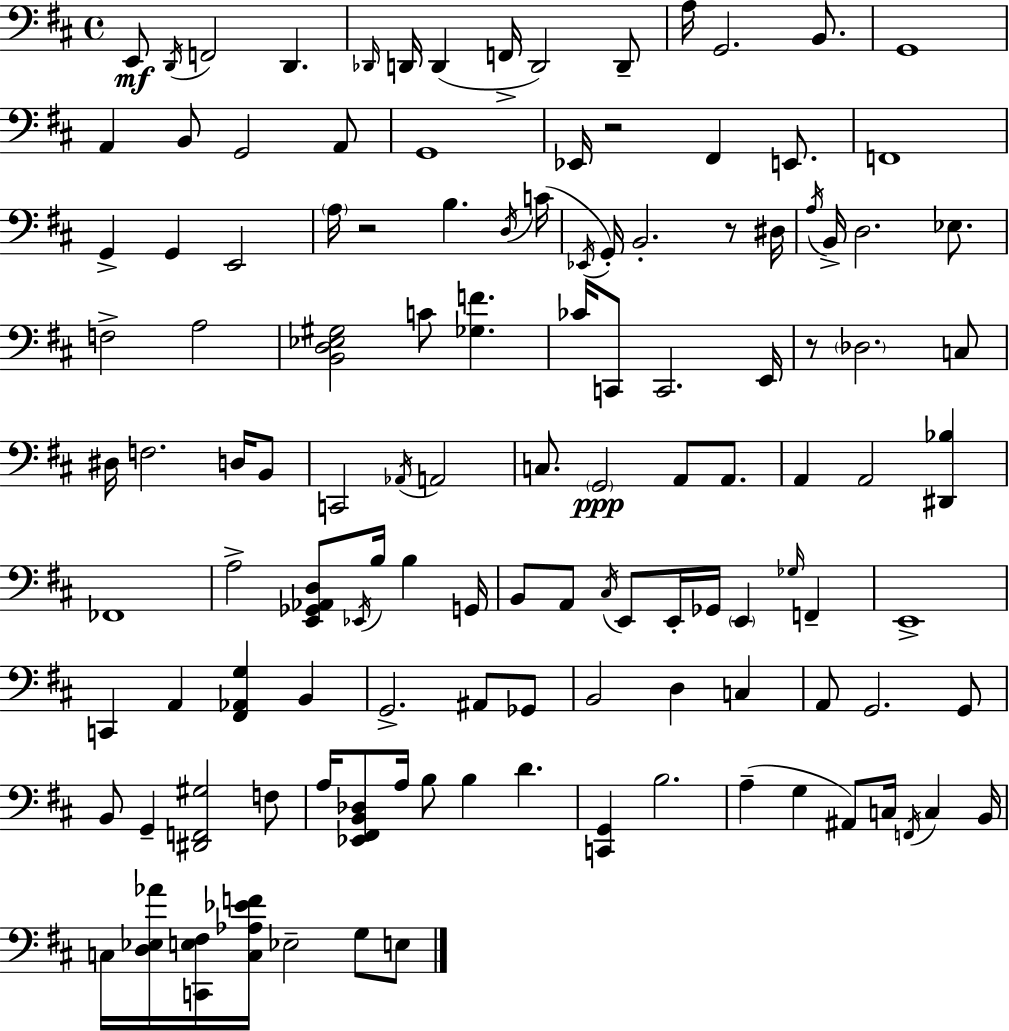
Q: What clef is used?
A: bass